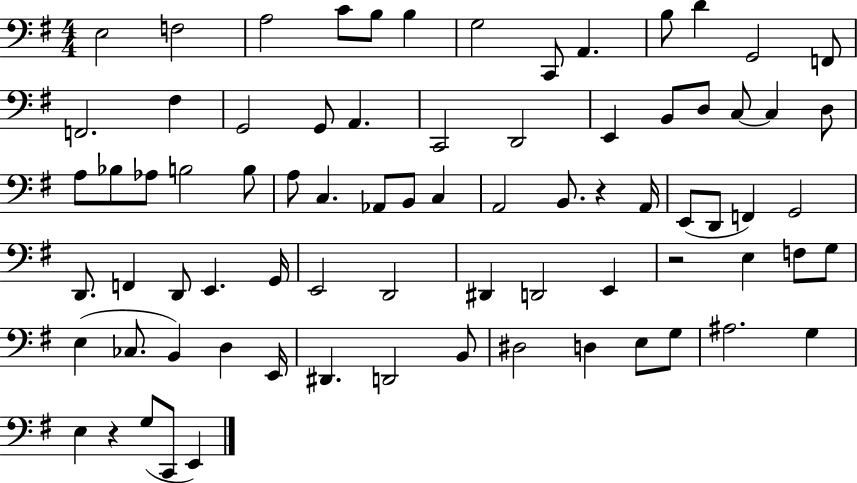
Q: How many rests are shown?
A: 3